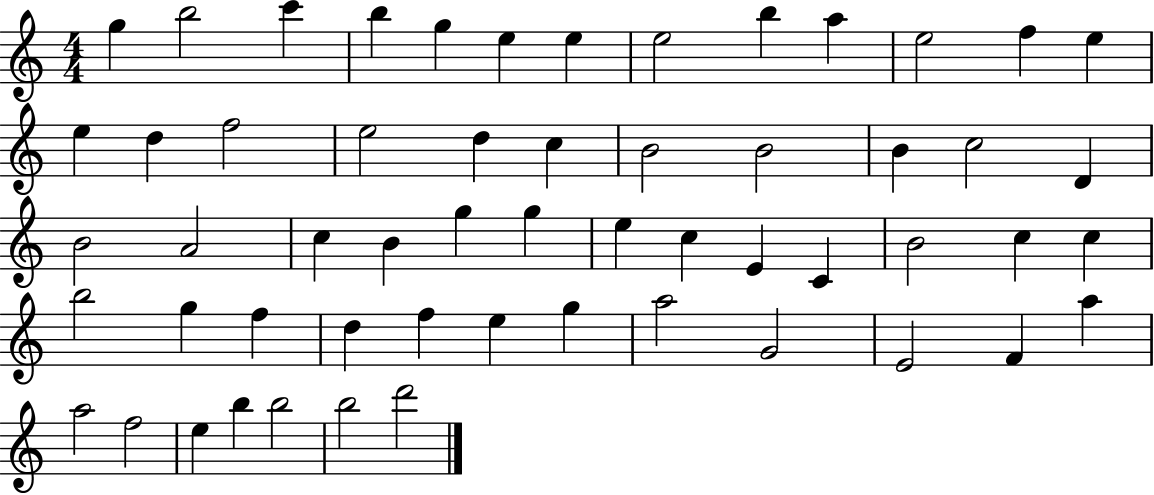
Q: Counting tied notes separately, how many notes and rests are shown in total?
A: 56